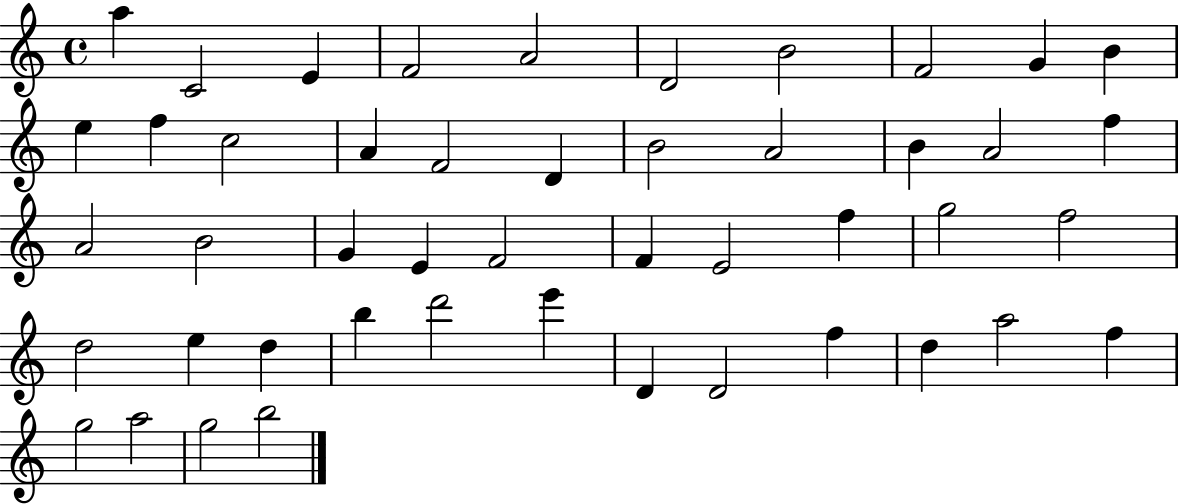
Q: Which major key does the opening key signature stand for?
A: C major